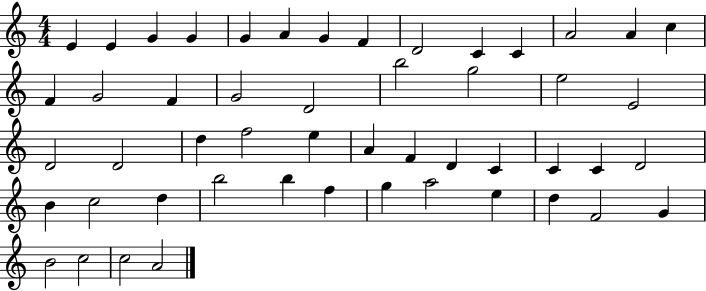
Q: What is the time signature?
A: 4/4